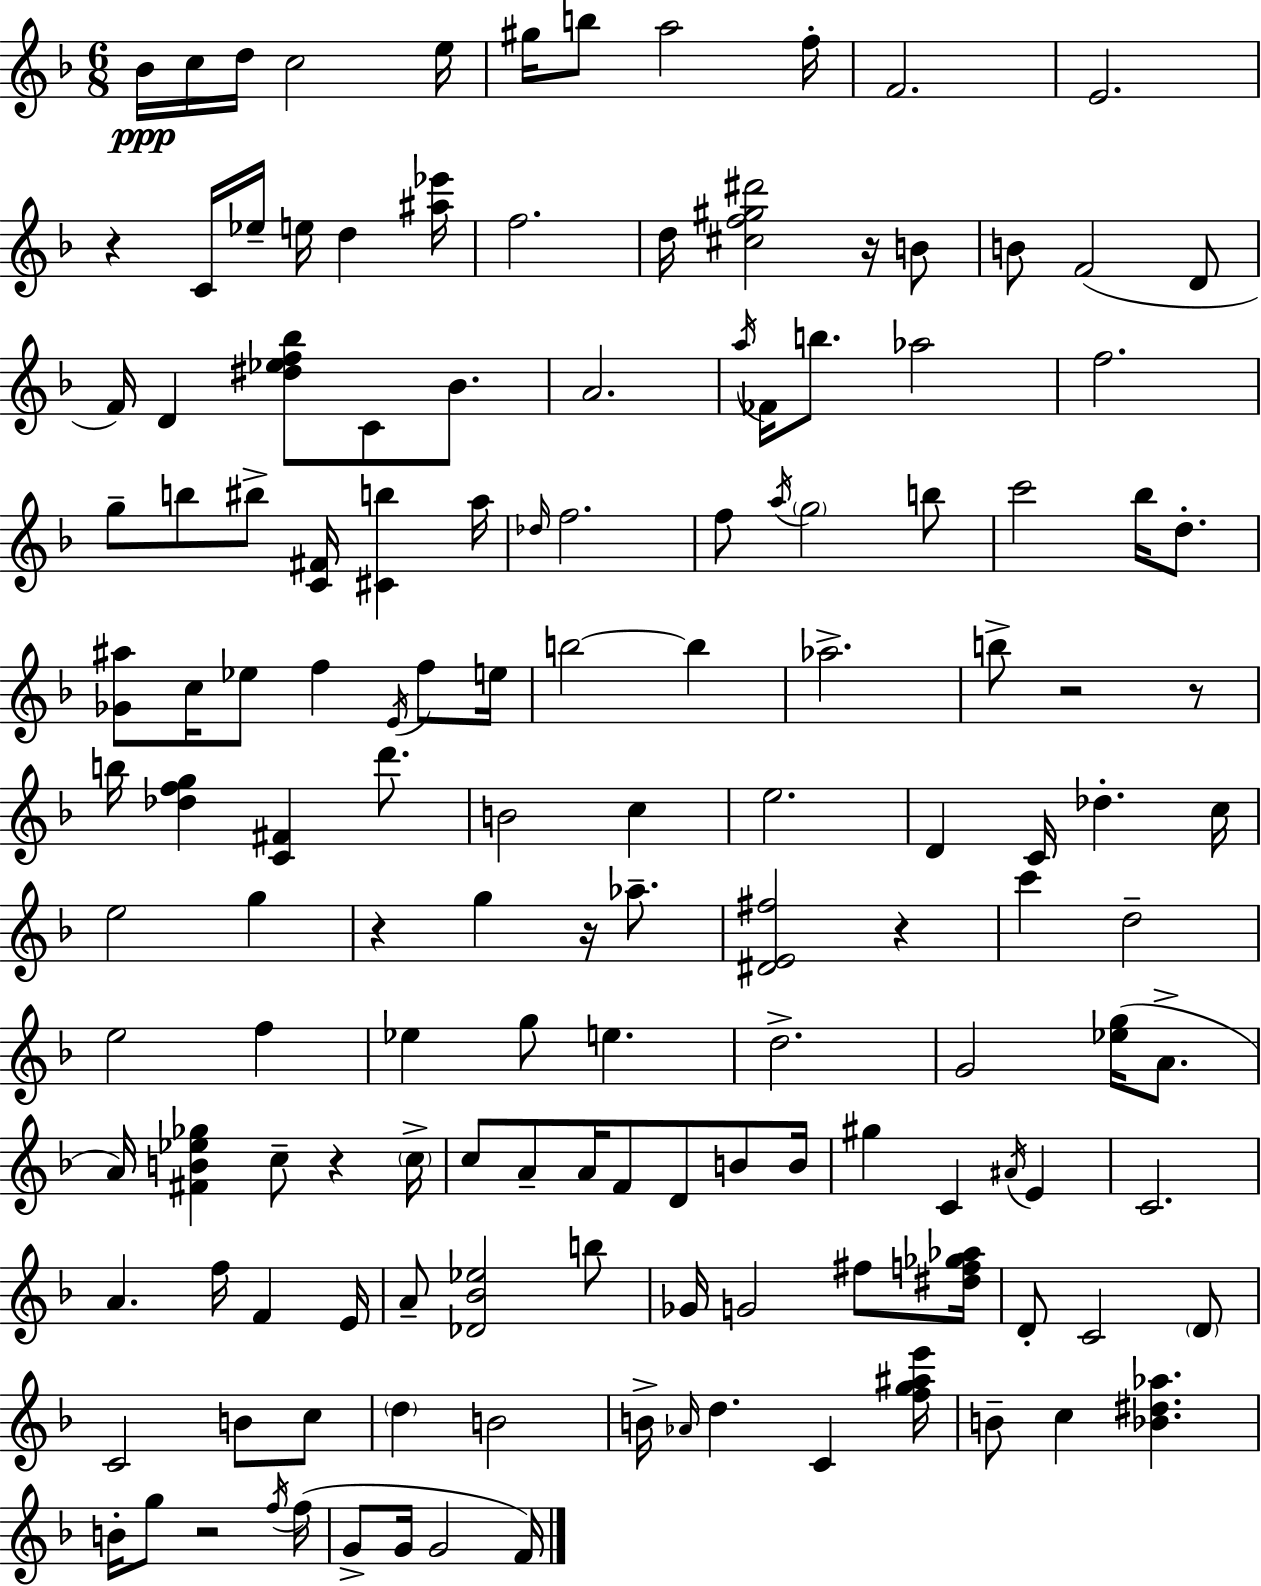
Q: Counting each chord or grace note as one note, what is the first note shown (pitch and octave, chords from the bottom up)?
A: Bb4